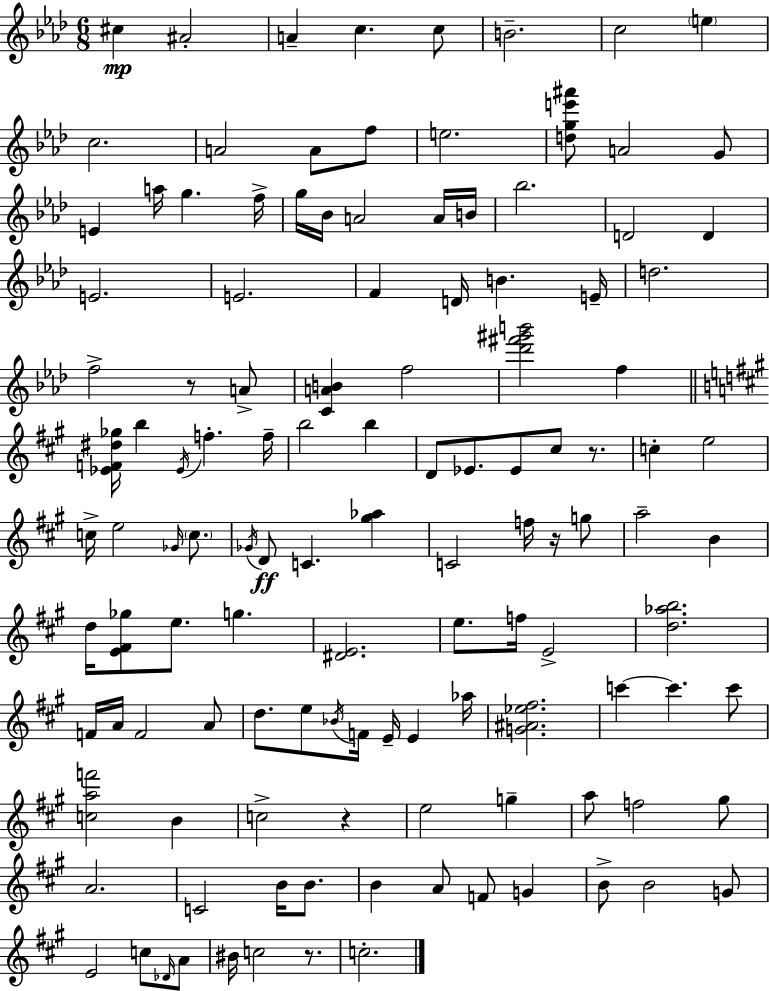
C#5/q A#4/h A4/q C5/q. C5/e B4/h. C5/h E5/q C5/h. A4/h A4/e F5/e E5/h. [D5,G5,E6,A#6]/e A4/h G4/e E4/q A5/s G5/q. F5/s G5/s Bb4/s A4/h A4/s B4/s Bb5/h. D4/h D4/q E4/h. E4/h. F4/q D4/s B4/q. E4/s D5/h. F5/h R/e A4/e [C4,A4,B4]/q F5/h [Db6,F#6,G#6,B6]/h F5/q [Eb4,F4,D#5,Gb5]/s B5/q {Eb4/s} F5/q. F5/s B5/h B5/q D4/e Eb4/e. Eb4/e C#5/e R/e. C5/q E5/h C5/s E5/h {Gb4/s} C5/e. {Gb4/s} D4/e C4/q. [G#5,Ab5]/q C4/h F5/s R/s G5/e A5/h B4/q D5/s [E4,F#4,Gb5]/e E5/e. G5/q. [D#4,E4]/h. E5/e. F5/s E4/h [D5,Ab5,B5]/h. F4/s A4/s F4/h A4/e D5/e. E5/e {Bb4/s} F4/s E4/s E4/q Ab5/s [G4,A#4,Eb5,F#5]/h. C6/q C6/q. C6/e [C5,A5,F6]/h B4/q C5/h R/q E5/h G5/q A5/e F5/h G#5/e A4/h. C4/h B4/s B4/e. B4/q A4/e F4/e G4/q B4/e B4/h G4/e E4/h C5/e {Db4/s} A4/e B#4/s C5/h R/e. C5/h.